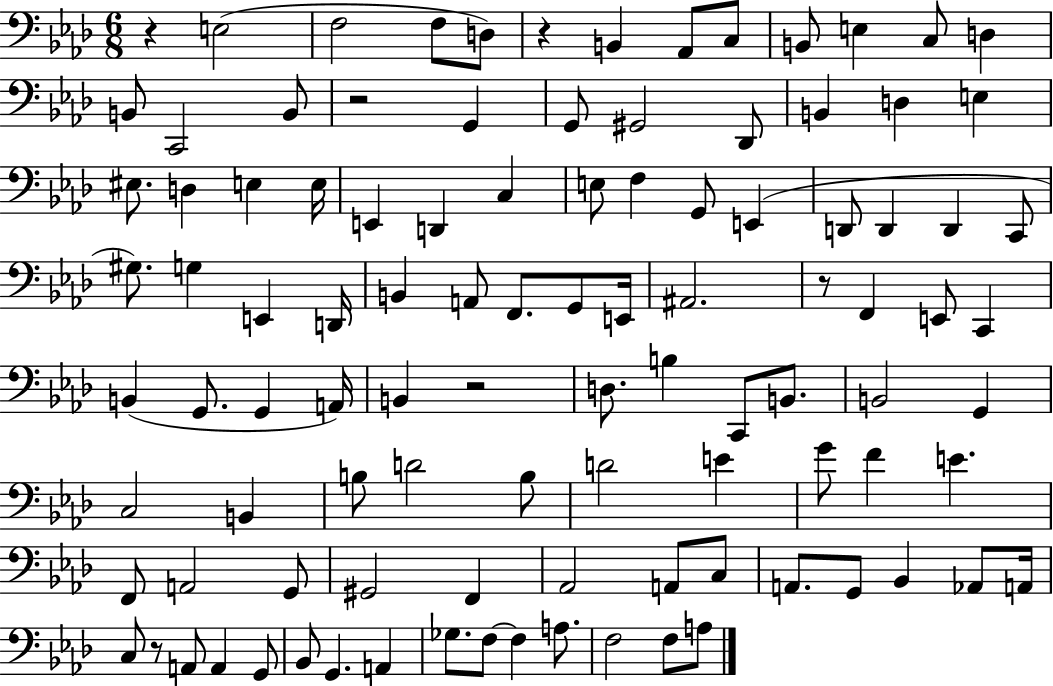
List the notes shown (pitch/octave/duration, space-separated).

R/q E3/h F3/h F3/e D3/e R/q B2/q Ab2/e C3/e B2/e E3/q C3/e D3/q B2/e C2/h B2/e R/h G2/q G2/e G#2/h Db2/e B2/q D3/q E3/q E#3/e. D3/q E3/q E3/s E2/q D2/q C3/q E3/e F3/q G2/e E2/q D2/e D2/q D2/q C2/e G#3/e. G3/q E2/q D2/s B2/q A2/e F2/e. G2/e E2/s A#2/h. R/e F2/q E2/e C2/q B2/q G2/e. G2/q A2/s B2/q R/h D3/e. B3/q C2/e B2/e. B2/h G2/q C3/h B2/q B3/e D4/h B3/e D4/h E4/q G4/e F4/q E4/q. F2/e A2/h G2/e G#2/h F2/q Ab2/h A2/e C3/e A2/e. G2/e Bb2/q Ab2/e A2/s C3/e R/e A2/e A2/q G2/e Bb2/e G2/q. A2/q Gb3/e. F3/e F3/q A3/e. F3/h F3/e A3/e